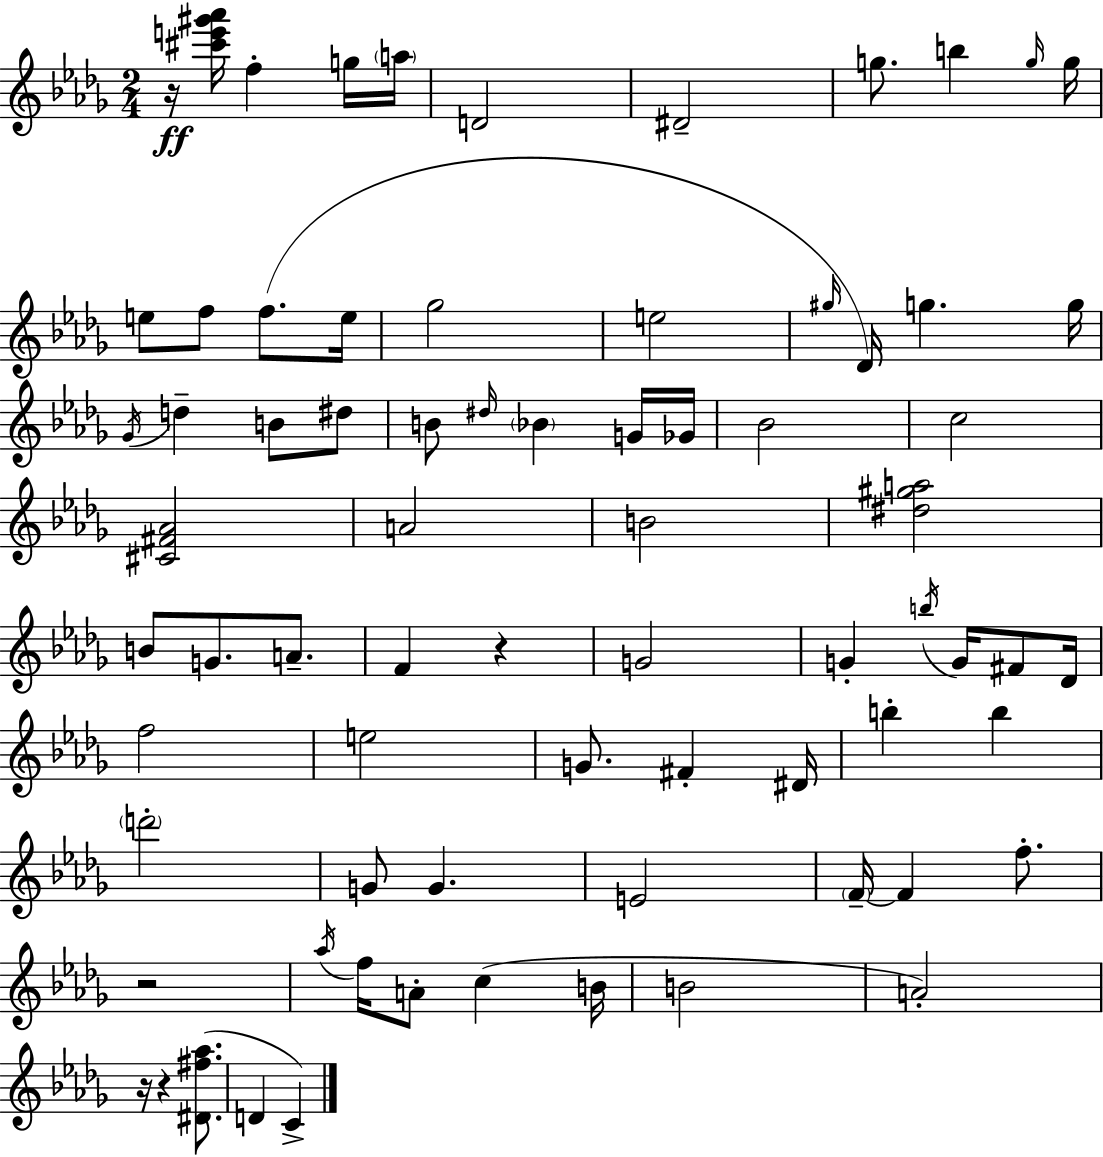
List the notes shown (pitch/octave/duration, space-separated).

R/s [C#6,E6,G#6,Ab6]/s F5/q G5/s A5/s D4/h D#4/h G5/e. B5/q {G5/s} G5/s E5/e F5/e F5/e. E5/s Gb5/h E5/h {G#5/s} Db4/s G5/q. G5/s {Gb4/s} D5/q B4/e D#5/e B4/e {D#5/s} Bb4/q G4/s Gb4/s Bb4/h C5/h [C#4,F#4,Ab4]/h A4/h B4/h [D#5,G#5,A5]/h B4/e G4/e. A4/e. F4/q R/q G4/h G4/q {B5/s} G4/s F#4/e Db4/s F5/h E5/h G4/e. F#4/q D#4/s B5/q B5/q D6/h G4/e G4/q. E4/h F4/s F4/q F5/e. R/h {Ab5/s} F5/s A4/e C5/q B4/s B4/h A4/h R/s R/q [D#4,F#5,Ab5]/e. D4/q C4/q